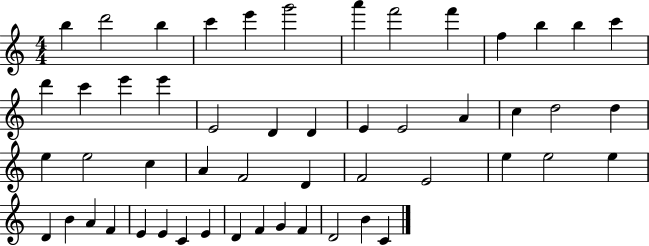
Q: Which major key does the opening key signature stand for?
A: C major